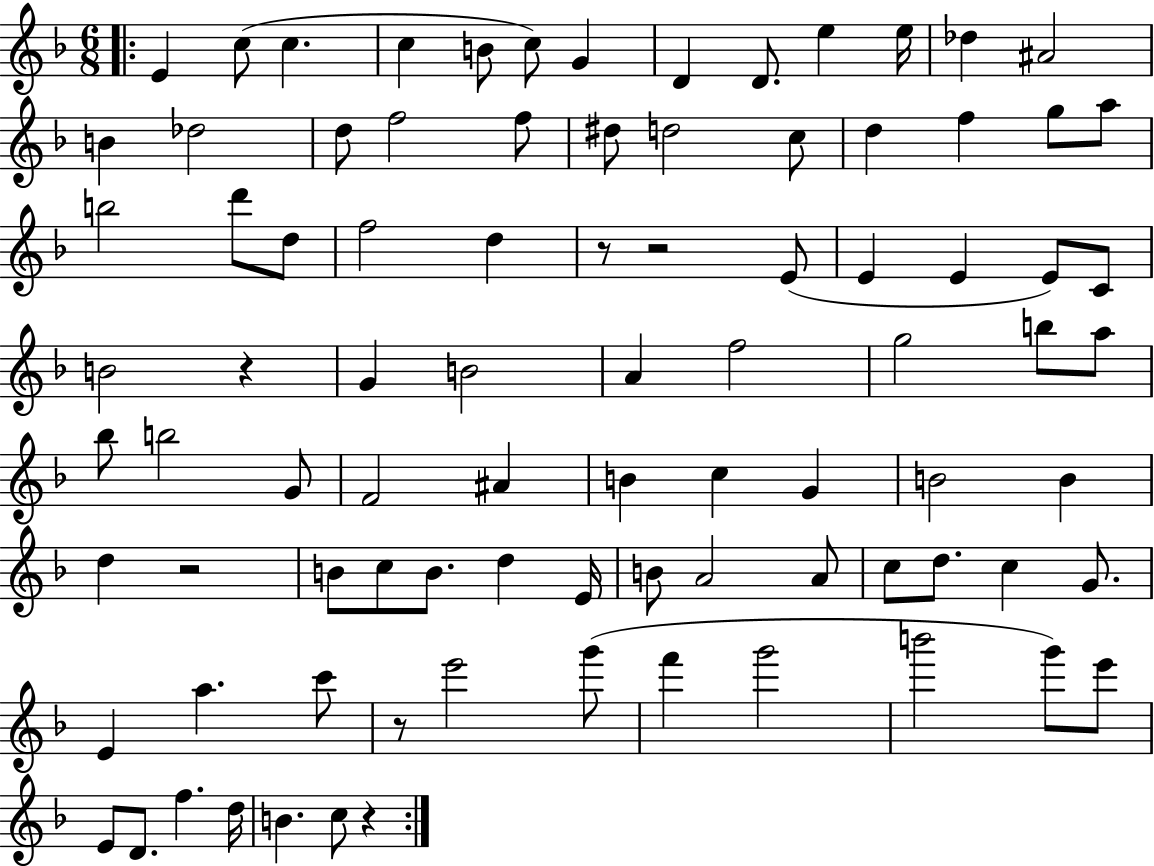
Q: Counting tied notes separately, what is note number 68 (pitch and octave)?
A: A5